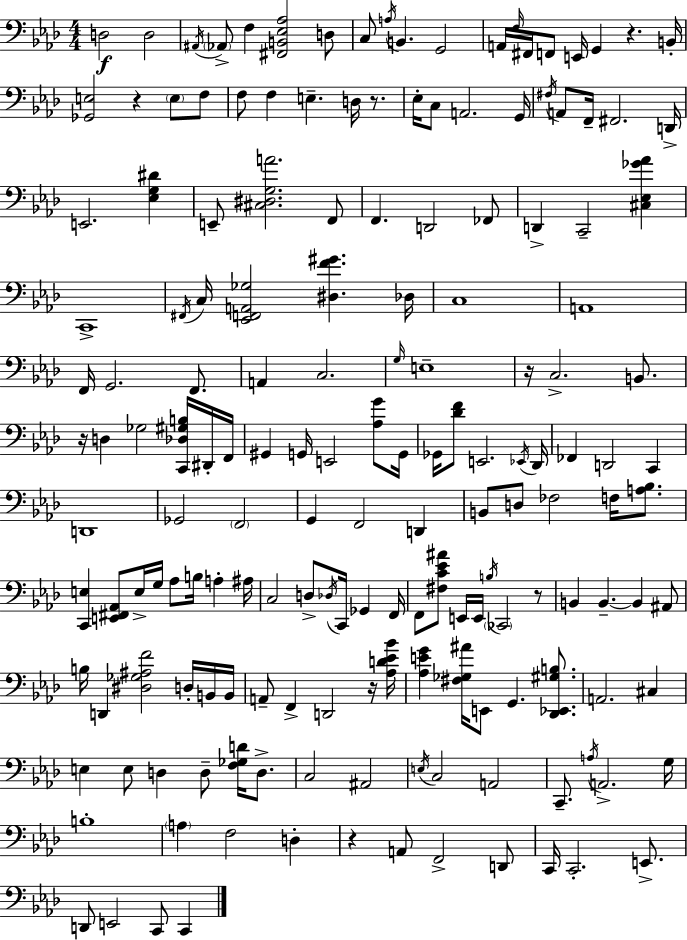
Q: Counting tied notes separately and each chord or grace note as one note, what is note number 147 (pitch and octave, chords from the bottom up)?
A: G3